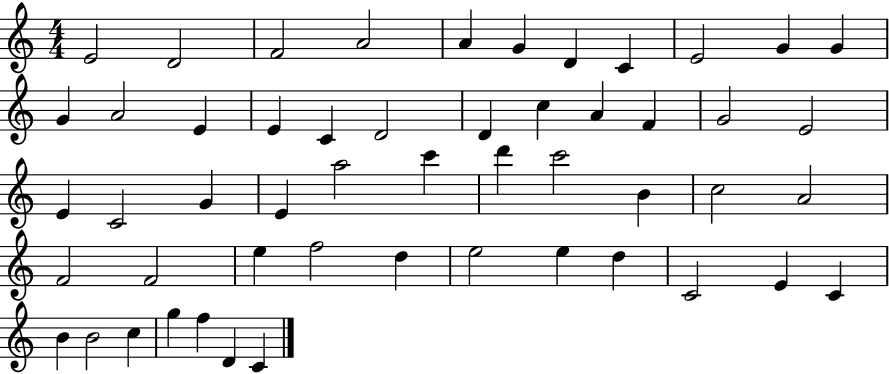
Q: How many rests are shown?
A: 0